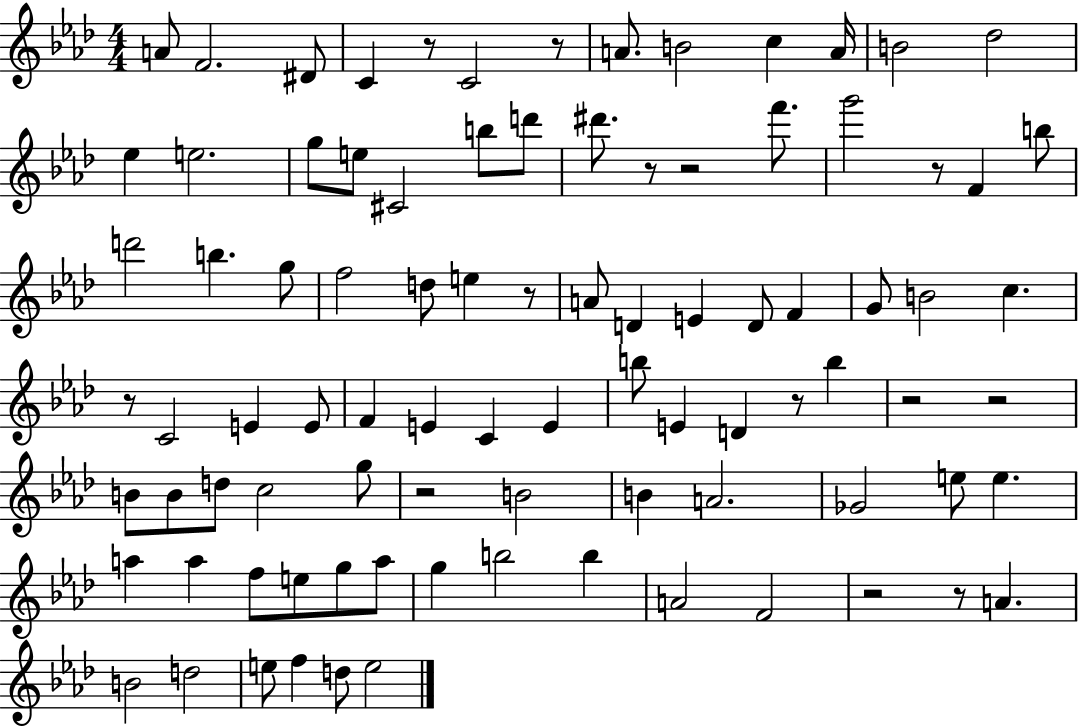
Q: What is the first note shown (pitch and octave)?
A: A4